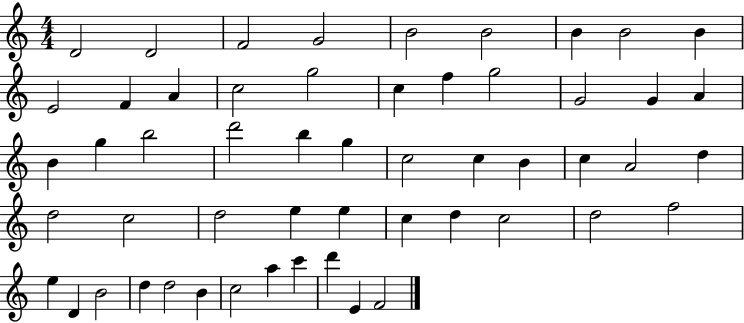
X:1
T:
M:4/4
L:1/8
K:C
D4 D4 | F4 G4 | B4 B4 | B2 B4 B2 |
E4 F2 A2 | c4 g4 | c2 f2 g4 | G4 G2 A2 |
B2 g2 b4 | d'4 b2 g2 | c4 c2 B2 | c2 A4 d2 |
d4 c4 | d4 e2 e2 | c2 d2 c4 | d4 f4 |
e2 D2 B4 | d2 d4 B2 | c4 a2 c'2 | d'2 E2 F4 |]